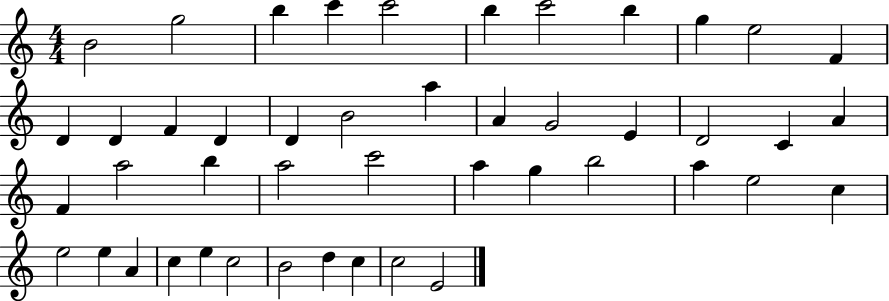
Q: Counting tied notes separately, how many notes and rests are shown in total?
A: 46